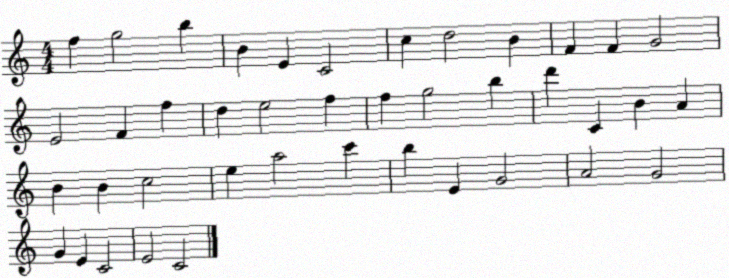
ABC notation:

X:1
T:
M:4/4
L:1/8
K:C
f2 g4 b2 | B2 E2 C4 | c2 d4 B2 | F2 F2 G4 |
E4 F2 f2 | d2 e4 f2 | f2 g4 b2 | d'2 C2 B2 A2 |
B2 B2 c4 | e2 a4 c'2 | b2 E2 G4 | A4 G4 |
G2 E2 C4 | E4 C4 |]